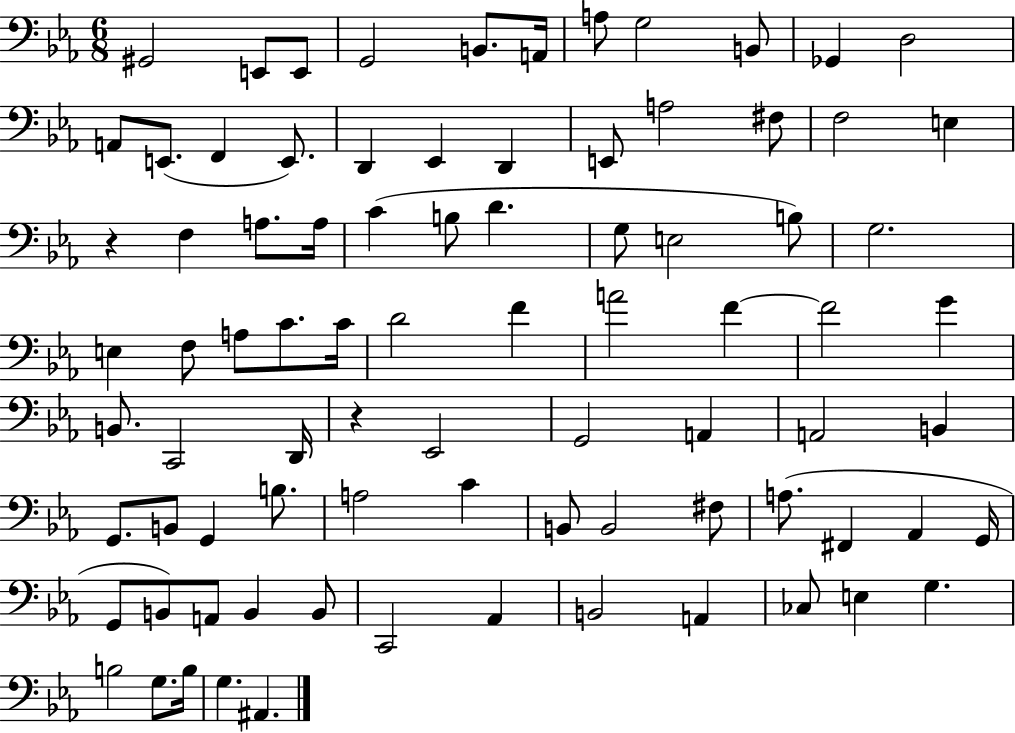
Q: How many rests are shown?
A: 2